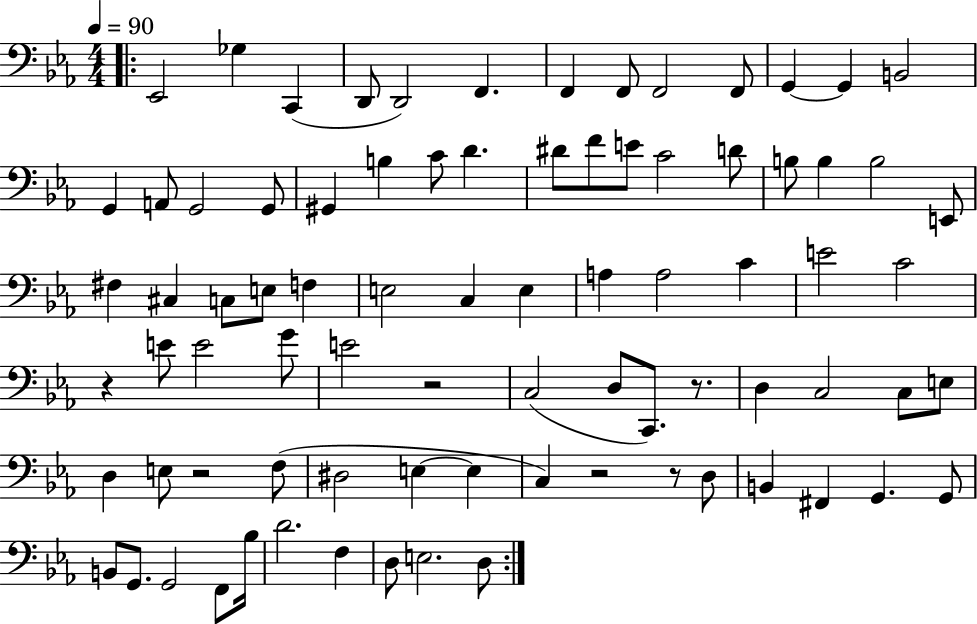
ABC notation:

X:1
T:
M:4/4
L:1/8
Q:1/4=90
K:Eb clef=bass
|: E,,4 _G,2 (C,,2 | D,, D,,4) F,,3 | F,,2 F,, F,,4 F,, | G,,2- G,,2 =B,,4 |
G,,2 =A,, G,,4 G,, | ^G,,2 =B,2 C D3 | ^D F =E C4 =D | =B, =B,2 =B,4 =E,, |
^F,2 ^C,2 =C, =E, =F,2 | =E,4 C,2 =E,2 | =A,2 =A,4 C2 | =E4 C4 |
z2 =E =E4 G | =E4 z4 | (C,4 D, C,,3/2) z3/2 | D,2 C,4 C, =E, |
D,2 =E, z4 (F, | ^D,4 =E,2- =E,2 | C,2) z4 z D, | =B,,2 ^F,,2 G,,3 G,, |
=B,, G,,3/2 G,,4 F,, _B,/2 | D6 F,2 | D, =E,6 D, :|